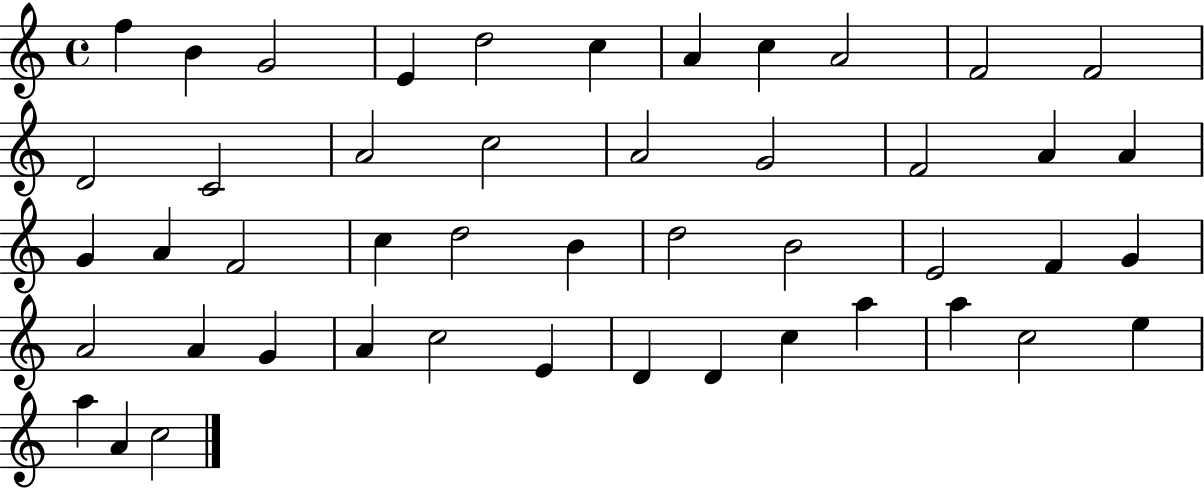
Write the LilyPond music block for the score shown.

{
  \clef treble
  \time 4/4
  \defaultTimeSignature
  \key c \major
  f''4 b'4 g'2 | e'4 d''2 c''4 | a'4 c''4 a'2 | f'2 f'2 | \break d'2 c'2 | a'2 c''2 | a'2 g'2 | f'2 a'4 a'4 | \break g'4 a'4 f'2 | c''4 d''2 b'4 | d''2 b'2 | e'2 f'4 g'4 | \break a'2 a'4 g'4 | a'4 c''2 e'4 | d'4 d'4 c''4 a''4 | a''4 c''2 e''4 | \break a''4 a'4 c''2 | \bar "|."
}